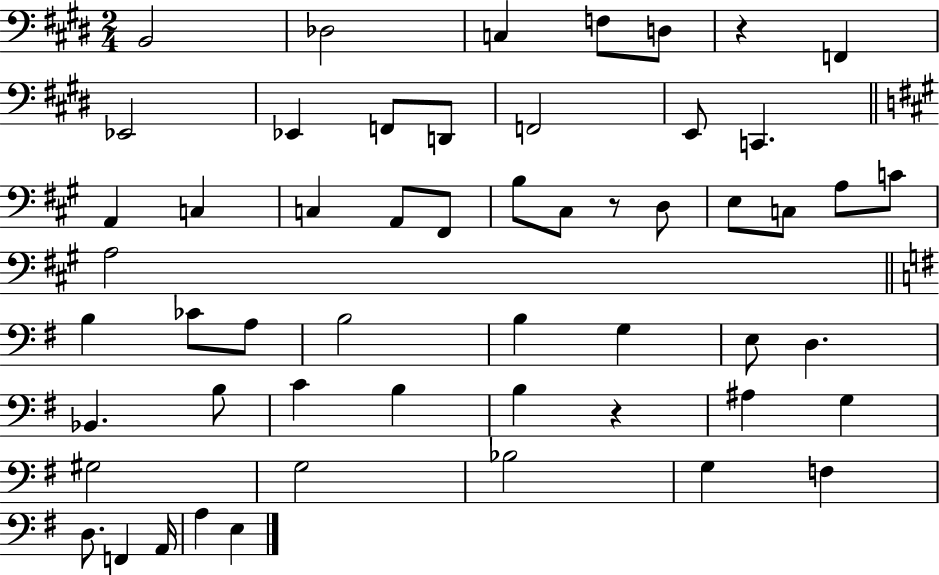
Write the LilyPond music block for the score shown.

{
  \clef bass
  \numericTimeSignature
  \time 2/4
  \key e \major
  b,2 | des2 | c4 f8 d8 | r4 f,4 | \break ees,2 | ees,4 f,8 d,8 | f,2 | e,8 c,4. | \break \bar "||" \break \key a \major a,4 c4 | c4 a,8 fis,8 | b8 cis8 r8 d8 | e8 c8 a8 c'8 | \break a2 | \bar "||" \break \key g \major b4 ces'8 a8 | b2 | b4 g4 | e8 d4. | \break bes,4. b8 | c'4 b4 | b4 r4 | ais4 g4 | \break gis2 | g2 | bes2 | g4 f4 | \break d8. f,4 a,16 | a4 e4 | \bar "|."
}